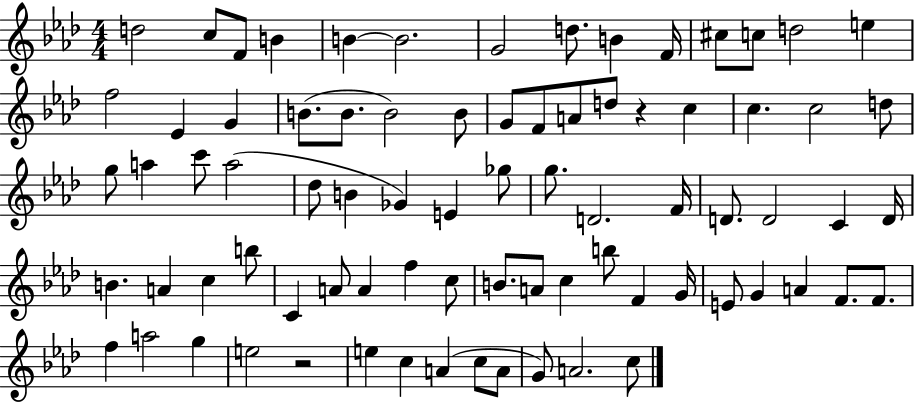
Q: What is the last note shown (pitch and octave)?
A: C5